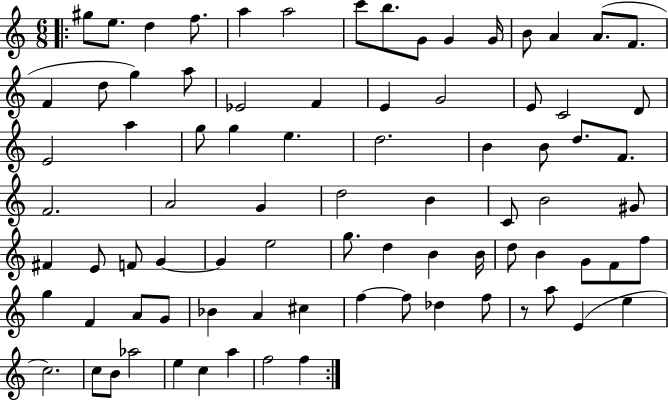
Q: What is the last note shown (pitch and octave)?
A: F5